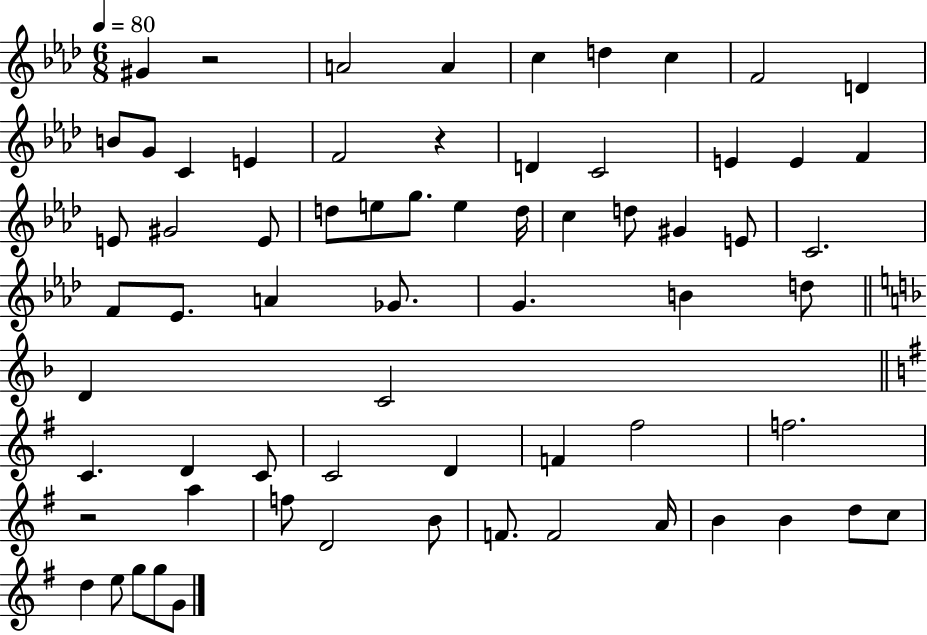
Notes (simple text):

G#4/q R/h A4/h A4/q C5/q D5/q C5/q F4/h D4/q B4/e G4/e C4/q E4/q F4/h R/q D4/q C4/h E4/q E4/q F4/q E4/e G#4/h E4/e D5/e E5/e G5/e. E5/q D5/s C5/q D5/e G#4/q E4/e C4/h. F4/e Eb4/e. A4/q Gb4/e. G4/q. B4/q D5/e D4/q C4/h C4/q. D4/q C4/e C4/h D4/q F4/q F#5/h F5/h. R/h A5/q F5/e D4/h B4/e F4/e. F4/h A4/s B4/q B4/q D5/e C5/e D5/q E5/e G5/e G5/e G4/e